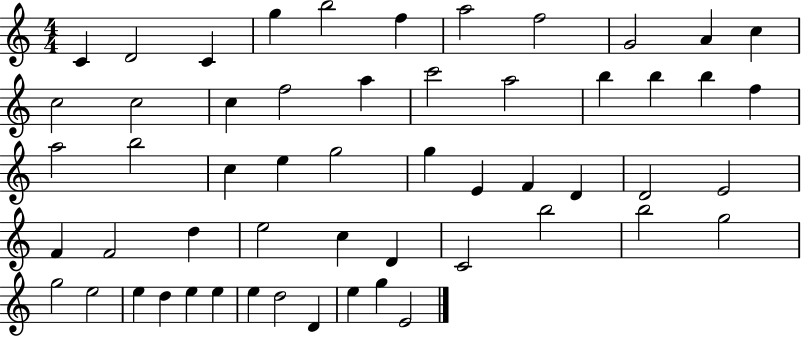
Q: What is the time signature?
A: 4/4